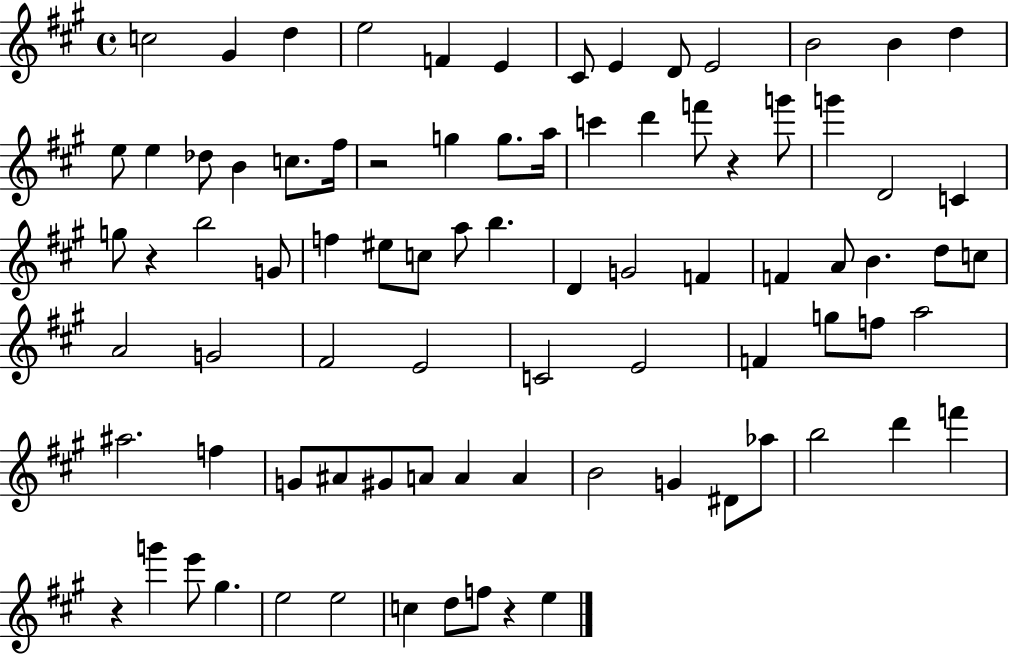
X:1
T:
M:C
L:1/8
K:A
=c4 G2 d2 | e4 =F2 E2 | C E2 D E4 | B4 B2 d2 |
e e2 _d B2 =c3/2 f/2 | z4 =g2 =g3/2 a/2 | =c'2 d'2 =f' z2 =g' | =g'2 D4 =C2 |
=g z2 b4 =G | =f2 ^e =c a b3 | D2 =G4 =F2 | =F2 A B3 d =c |
A4 =G4 | F4 E4 | =C4 E4 | =F2 =g =f a4 |
^a6 =f2 | =G ^A ^G =A =A2 =A2 | B4 =G2 ^D _a | b4 d'2 =f'2 |
z2 =g'2 e' ^g3 | e4 e4 | =c2 d =f z2 e2 |]